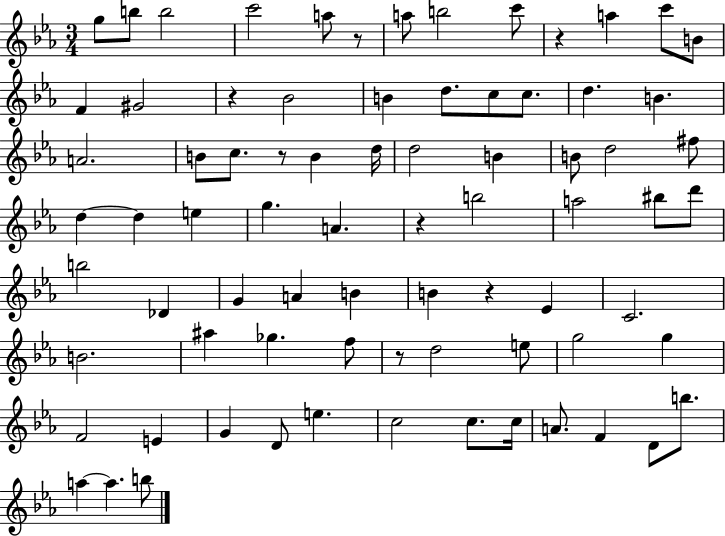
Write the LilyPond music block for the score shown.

{
  \clef treble
  \numericTimeSignature
  \time 3/4
  \key ees \major
  g''8 b''8 b''2 | c'''2 a''8 r8 | a''8 b''2 c'''8 | r4 a''4 c'''8 b'8 | \break f'4 gis'2 | r4 bes'2 | b'4 d''8. c''8 c''8. | d''4. b'4. | \break a'2. | b'8 c''8. r8 b'4 d''16 | d''2 b'4 | b'8 d''2 fis''8 | \break d''4~ d''4 e''4 | g''4. a'4. | r4 b''2 | a''2 bis''8 d'''8 | \break b''2 des'4 | g'4 a'4 b'4 | b'4 r4 ees'4 | c'2. | \break b'2. | ais''4 ges''4. f''8 | r8 d''2 e''8 | g''2 g''4 | \break f'2 e'4 | g'4 d'8 e''4. | c''2 c''8. c''16 | a'8. f'4 d'8 b''8. | \break a''4~ a''4. b''8 | \bar "|."
}